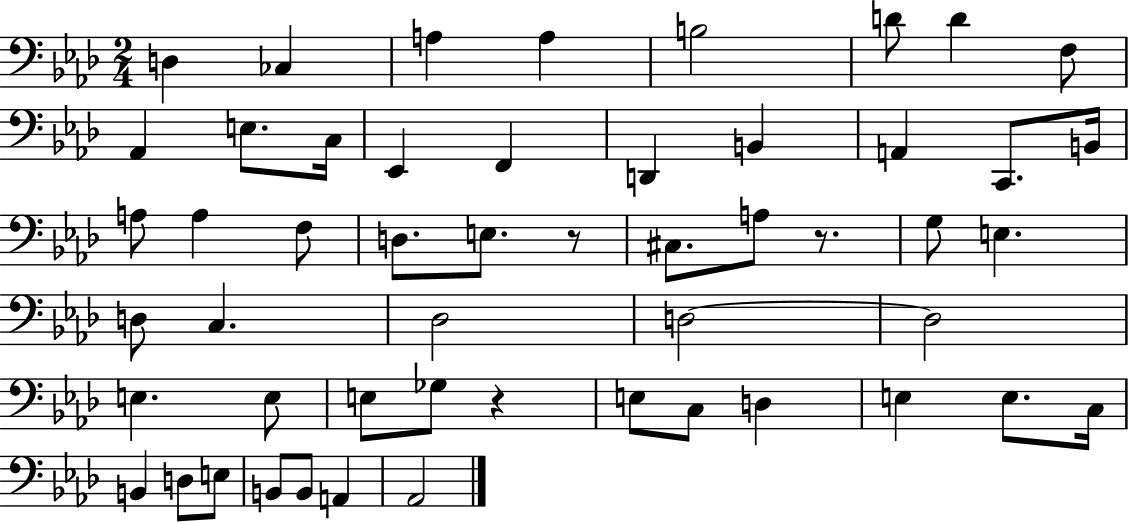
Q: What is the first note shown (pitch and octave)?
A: D3